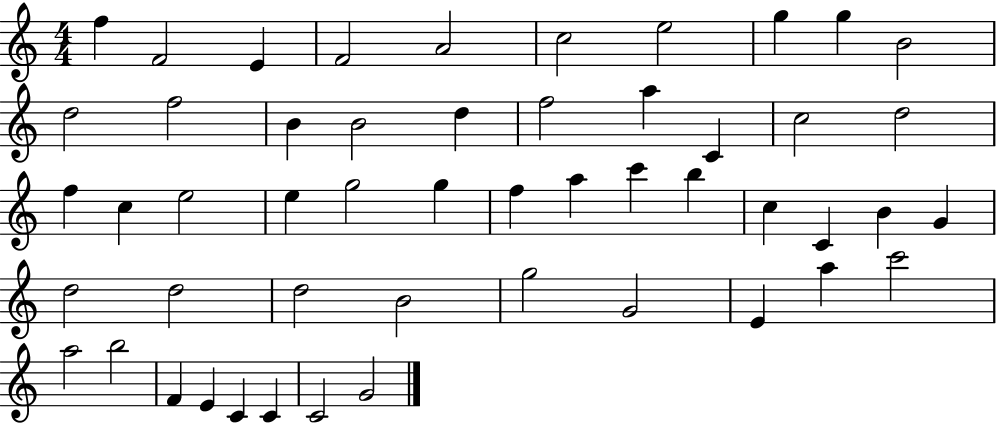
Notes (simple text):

F5/q F4/h E4/q F4/h A4/h C5/h E5/h G5/q G5/q B4/h D5/h F5/h B4/q B4/h D5/q F5/h A5/q C4/q C5/h D5/h F5/q C5/q E5/h E5/q G5/h G5/q F5/q A5/q C6/q B5/q C5/q C4/q B4/q G4/q D5/h D5/h D5/h B4/h G5/h G4/h E4/q A5/q C6/h A5/h B5/h F4/q E4/q C4/q C4/q C4/h G4/h